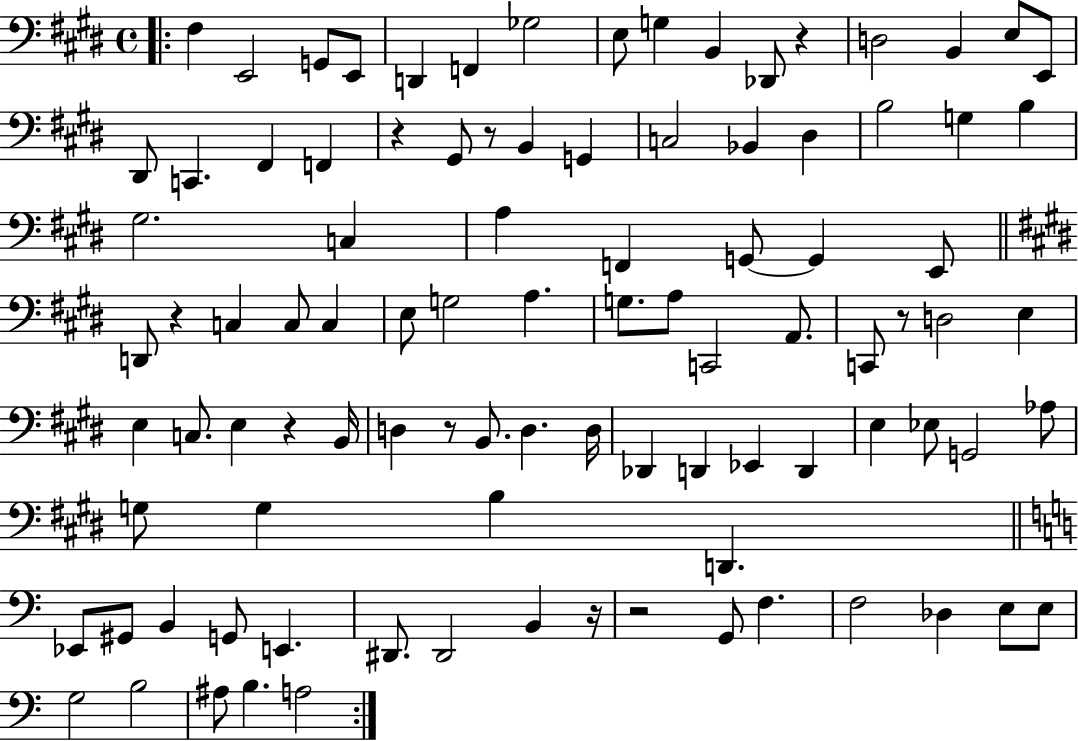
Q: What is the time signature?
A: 4/4